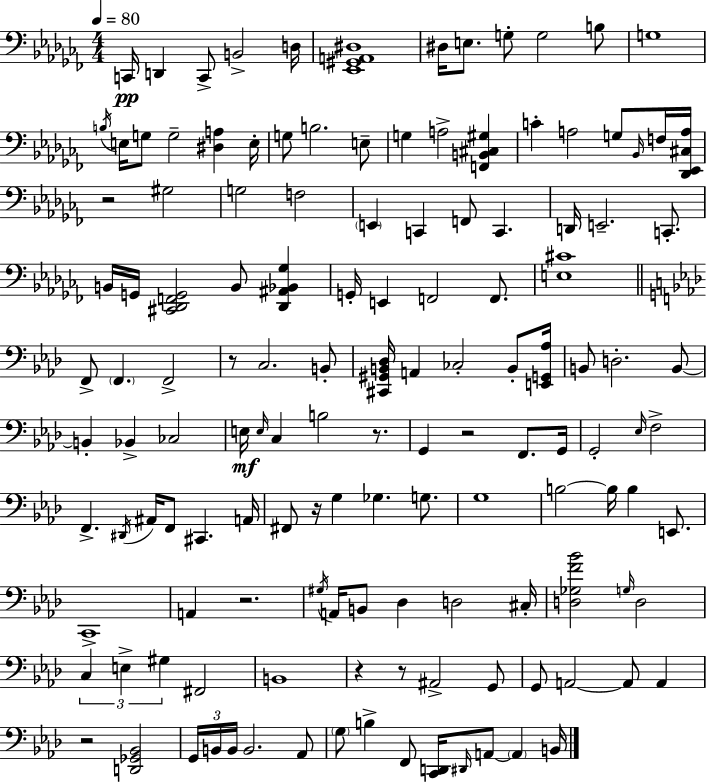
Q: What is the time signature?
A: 4/4